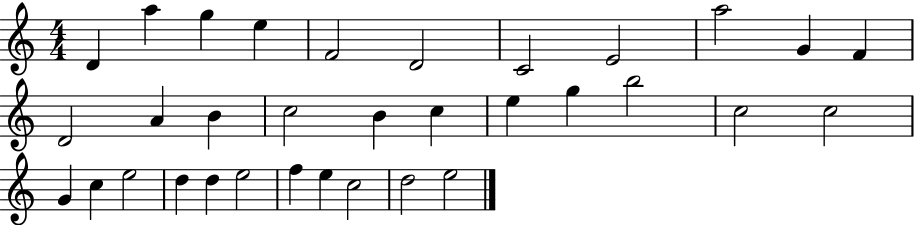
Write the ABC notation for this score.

X:1
T:
M:4/4
L:1/8
K:C
D2 a2 g2 e2 | F4 D4 | C4 E4 | a4 G2 F2 |
D4 A2 B2 | c4 B2 c2 | e2 g2 b4 | c4 c4 |
G2 c2 e4 | d2 d2 e4 | f2 e2 c4 | d4 e4 |]